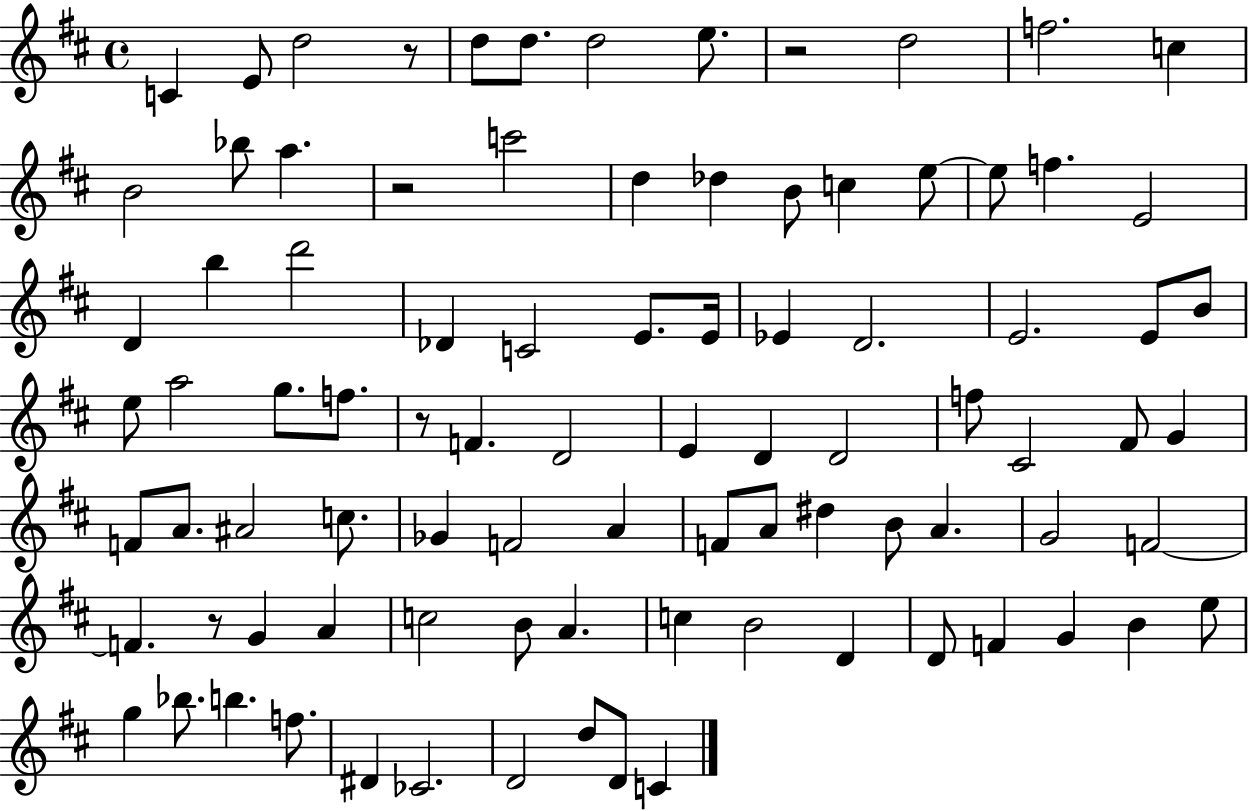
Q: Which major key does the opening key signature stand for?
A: D major